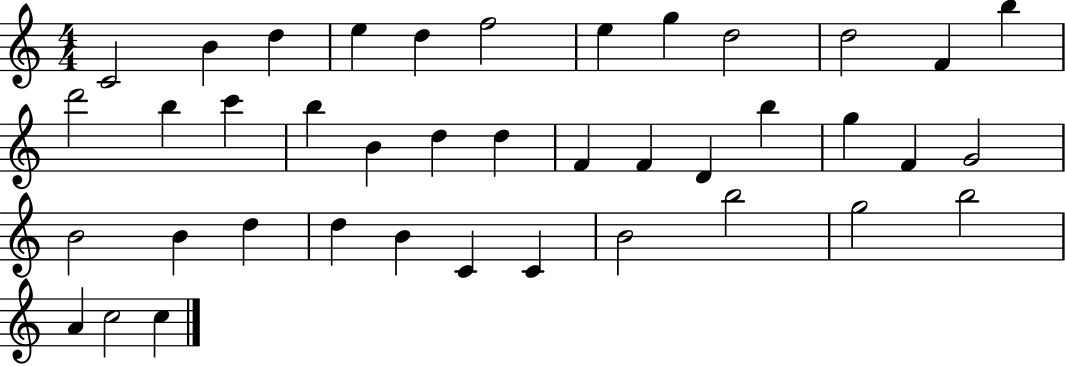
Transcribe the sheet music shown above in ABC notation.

X:1
T:
M:4/4
L:1/8
K:C
C4 B2 d2 | e2 d2 f4 | e2 g2 d4 | d4 F2 b2 |
d'4 b2 c'2 | b2 B2 d2 d2 | F2 F2 D2 b2 | g2 F2 G4 |
B4 B2 d2 | d2 B2 C2 C2 | B4 b4 | g4 b4 |
A2 c4 c2 |]